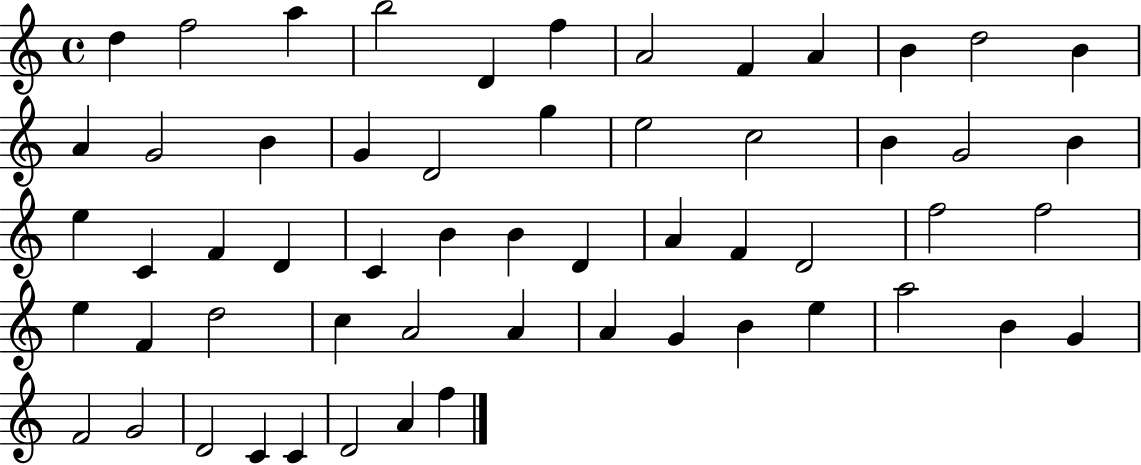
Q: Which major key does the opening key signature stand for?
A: C major